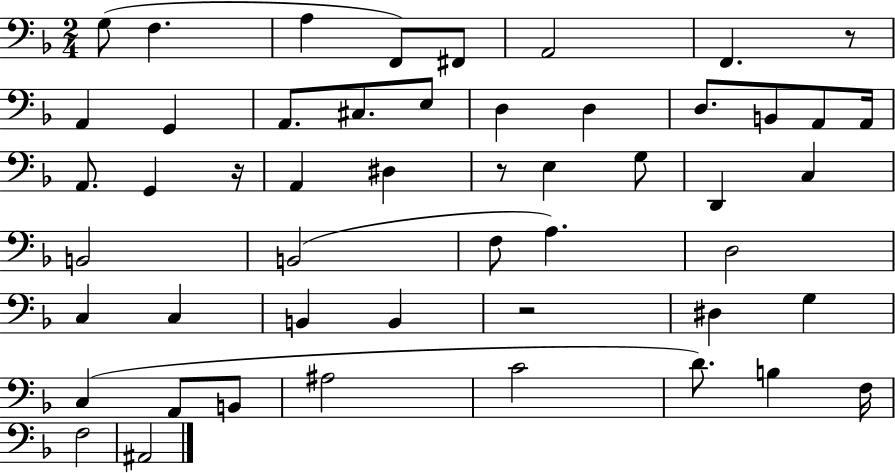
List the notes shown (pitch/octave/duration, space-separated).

G3/e F3/q. A3/q F2/e F#2/e A2/h F2/q. R/e A2/q G2/q A2/e. C#3/e. E3/e D3/q D3/q D3/e. B2/e A2/e A2/s A2/e. G2/q R/s A2/q D#3/q R/e E3/q G3/e D2/q C3/q B2/h B2/h F3/e A3/q. D3/h C3/q C3/q B2/q B2/q R/h D#3/q G3/q C3/q A2/e B2/e A#3/h C4/h D4/e. B3/q F3/s F3/h A#2/h